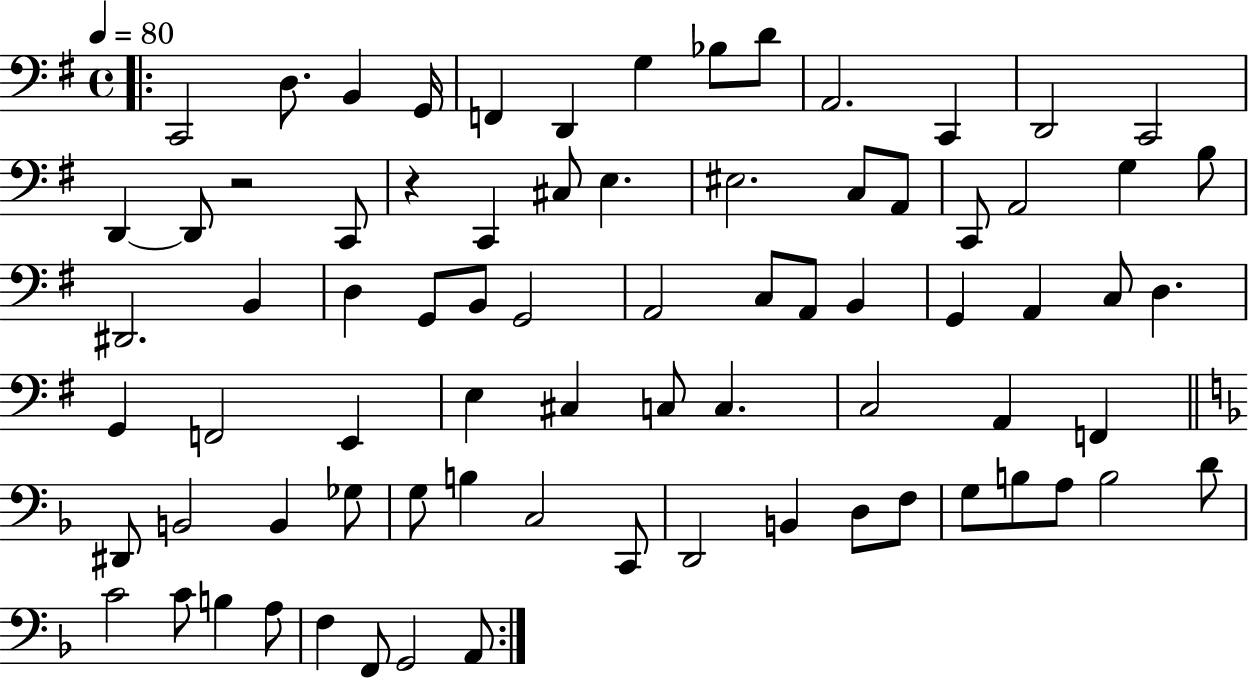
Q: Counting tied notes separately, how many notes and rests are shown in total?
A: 77